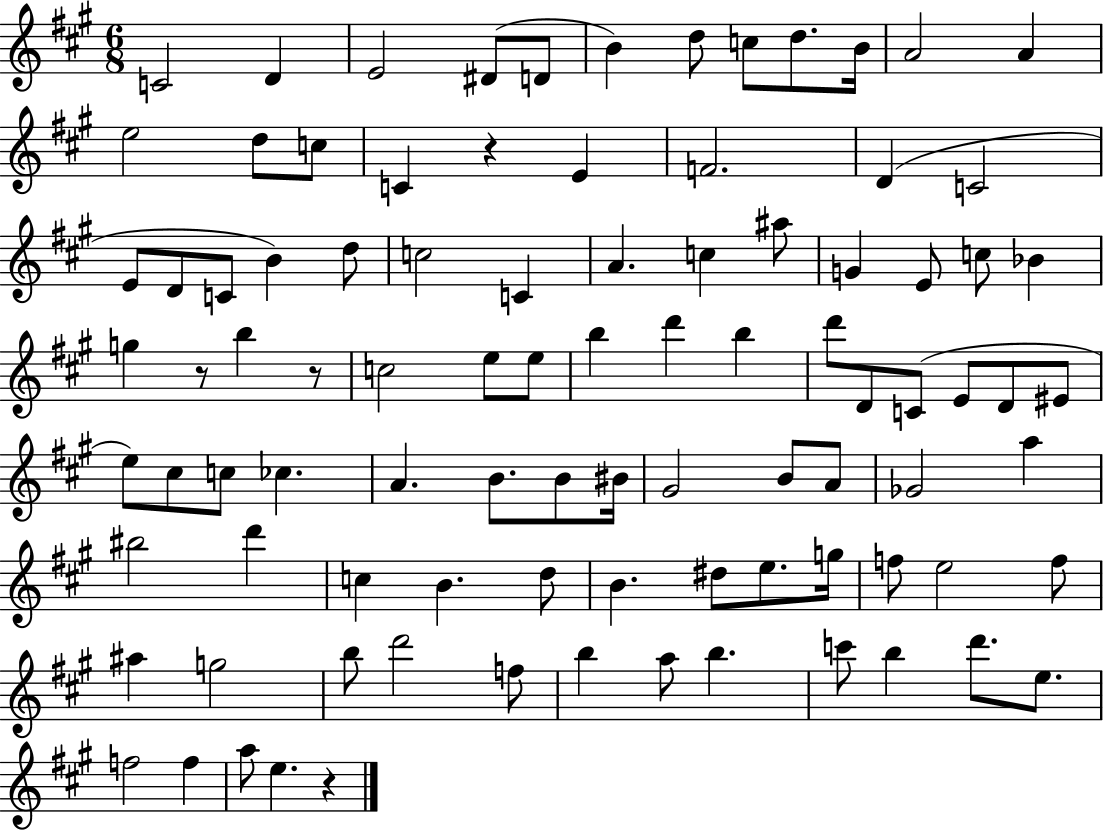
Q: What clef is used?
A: treble